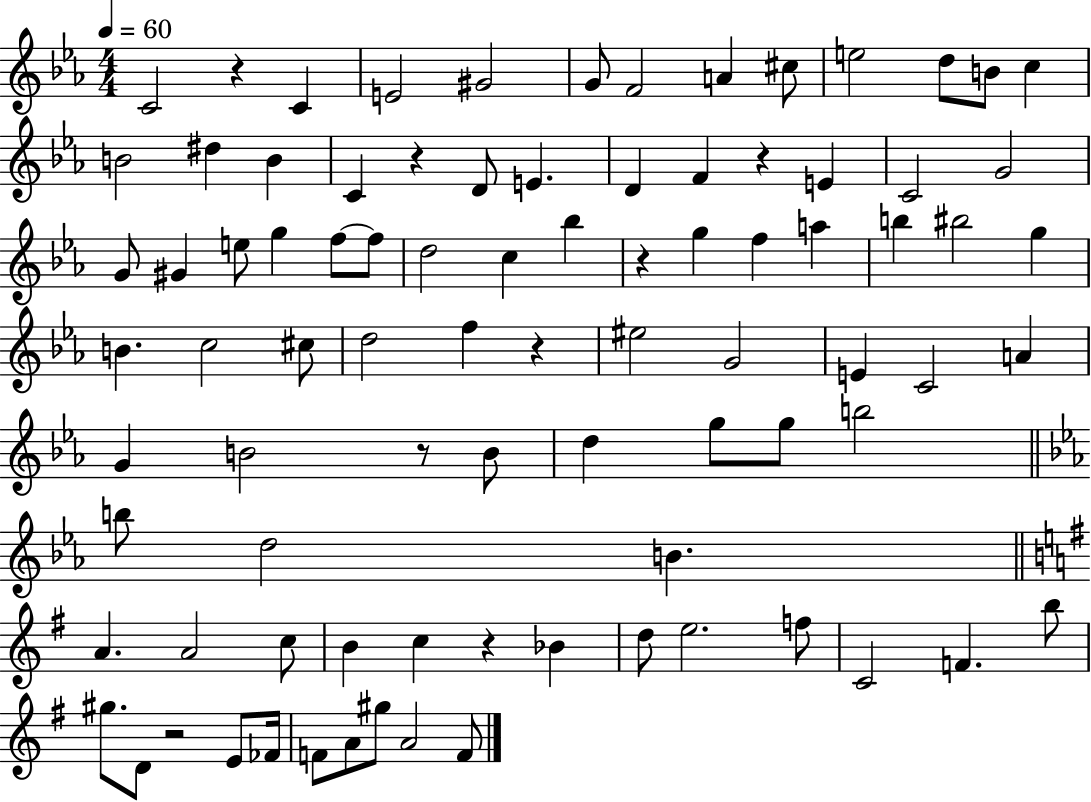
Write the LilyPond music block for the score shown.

{
  \clef treble
  \numericTimeSignature
  \time 4/4
  \key ees \major
  \tempo 4 = 60
  c'2 r4 c'4 | e'2 gis'2 | g'8 f'2 a'4 cis''8 | e''2 d''8 b'8 c''4 | \break b'2 dis''4 b'4 | c'4 r4 d'8 e'4. | d'4 f'4 r4 e'4 | c'2 g'2 | \break g'8 gis'4 e''8 g''4 f''8~ f''8 | d''2 c''4 bes''4 | r4 g''4 f''4 a''4 | b''4 bis''2 g''4 | \break b'4. c''2 cis''8 | d''2 f''4 r4 | eis''2 g'2 | e'4 c'2 a'4 | \break g'4 b'2 r8 b'8 | d''4 g''8 g''8 b''2 | \bar "||" \break \key c \minor b''8 d''2 b'4. | \bar "||" \break \key g \major a'4. a'2 c''8 | b'4 c''4 r4 bes'4 | d''8 e''2. f''8 | c'2 f'4. b''8 | \break gis''8. d'8 r2 e'8 fes'16 | f'8 a'8 gis''8 a'2 f'8 | \bar "|."
}